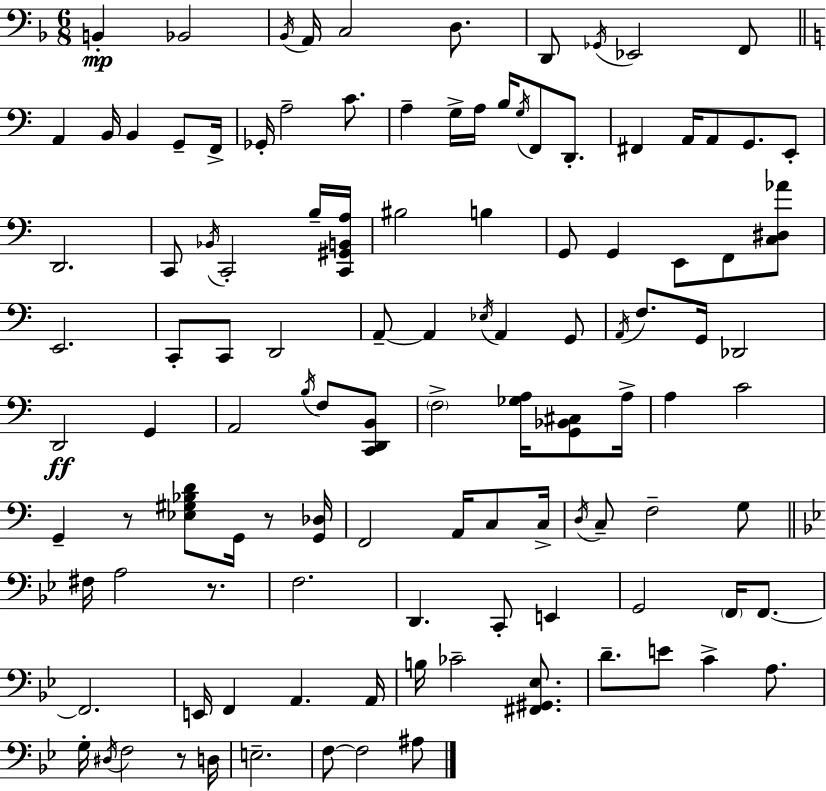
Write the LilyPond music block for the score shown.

{
  \clef bass
  \numericTimeSignature
  \time 6/8
  \key f \major
  b,4-.\mp bes,2 | \acciaccatura { bes,16 } a,16 c2 d8. | d,8 \acciaccatura { ges,16 } ees,2 f,8 | \bar "||" \break \key c \major a,4 b,16 b,4 g,8-- f,16-> | ges,16-. a2-- c'8. | a4-- g16-> a16 b16 \acciaccatura { g16 } f,8 d,8.-. | fis,4 a,16 a,8 g,8. e,8-. | \break d,2. | c,8 \acciaccatura { bes,16 } c,2-. b16-- <c, gis, b, a>16 | bis2 b4 | g,8 g,4 e,8 f,8 <c dis aes'>8 | \break e,2. | c,8-. c,8 d,2 | a,8--~ a,4 \acciaccatura { ees16 } a,4 g,8 | \acciaccatura { a,16 } f8. g,16 des,2 | \break d,2\ff g,4 | a,2 \acciaccatura { b16 } f8 <c, d, b,>8 | \parenthesize f2-> <ges a>16 <g, bes, cis>8 a16-> | a4 c'2 | \break g,4-- r8 <ees gis bes d'>8 g,16 r8 <g, des>16 | f,2 a,16 c8 c16-> | \acciaccatura { d16 } c8-- f2-- g8 | \bar "||" \break \key g \minor fis16 a2 r8. | f2. | d,4. c,8-. e,4 | g,2 \parenthesize f,16 f,8.~ | \break f,2. | e,16 f,4 a,4. a,16 | b16 ces'2-- <fis, gis, ees>8. | d'8.-- e'8 c'4-> a8. | \break g16-. \acciaccatura { dis16 } f2 r8 d16 | e2.-- | f8~ f2 ais8 | \bar "|."
}